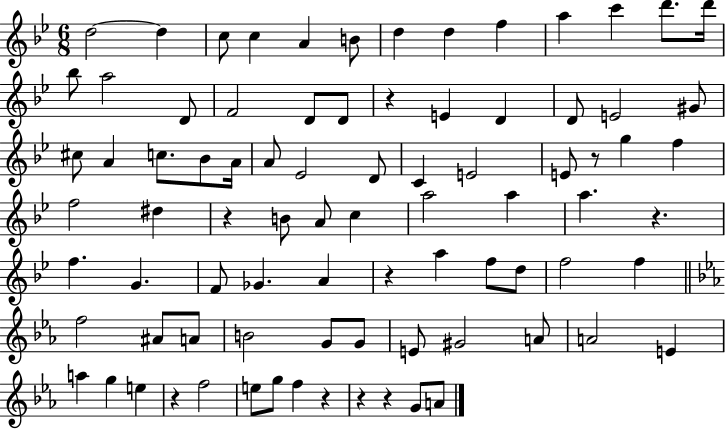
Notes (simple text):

D5/h D5/q C5/e C5/q A4/q B4/e D5/q D5/q F5/q A5/q C6/q D6/e. D6/s Bb5/e A5/h D4/e F4/h D4/e D4/e R/q E4/q D4/q D4/e E4/h G#4/e C#5/e A4/q C5/e. Bb4/e A4/s A4/e Eb4/h D4/e C4/q E4/h E4/e R/e G5/q F5/q F5/h D#5/q R/q B4/e A4/e C5/q A5/h A5/q A5/q. R/q. F5/q. G4/q. F4/e Gb4/q. A4/q R/q A5/q F5/e D5/e F5/h F5/q F5/h A#4/e A4/e B4/h G4/e G4/e E4/e G#4/h A4/e A4/h E4/q A5/q G5/q E5/q R/q F5/h E5/e G5/e F5/q R/q R/q R/q G4/e A4/e